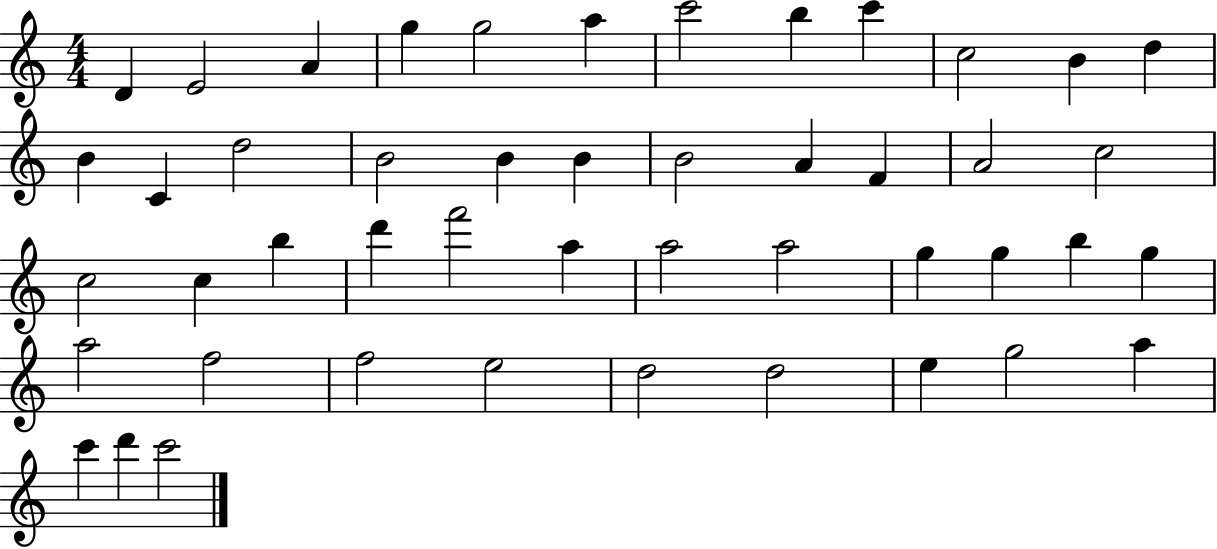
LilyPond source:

{
  \clef treble
  \numericTimeSignature
  \time 4/4
  \key c \major
  d'4 e'2 a'4 | g''4 g''2 a''4 | c'''2 b''4 c'''4 | c''2 b'4 d''4 | \break b'4 c'4 d''2 | b'2 b'4 b'4 | b'2 a'4 f'4 | a'2 c''2 | \break c''2 c''4 b''4 | d'''4 f'''2 a''4 | a''2 a''2 | g''4 g''4 b''4 g''4 | \break a''2 f''2 | f''2 e''2 | d''2 d''2 | e''4 g''2 a''4 | \break c'''4 d'''4 c'''2 | \bar "|."
}